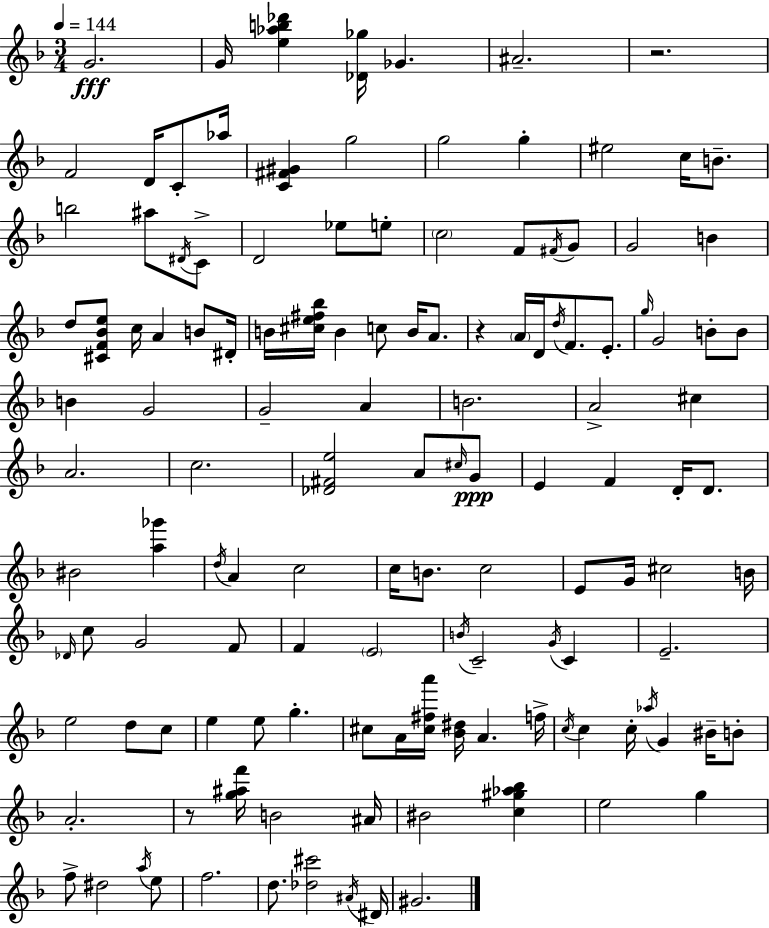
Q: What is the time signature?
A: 3/4